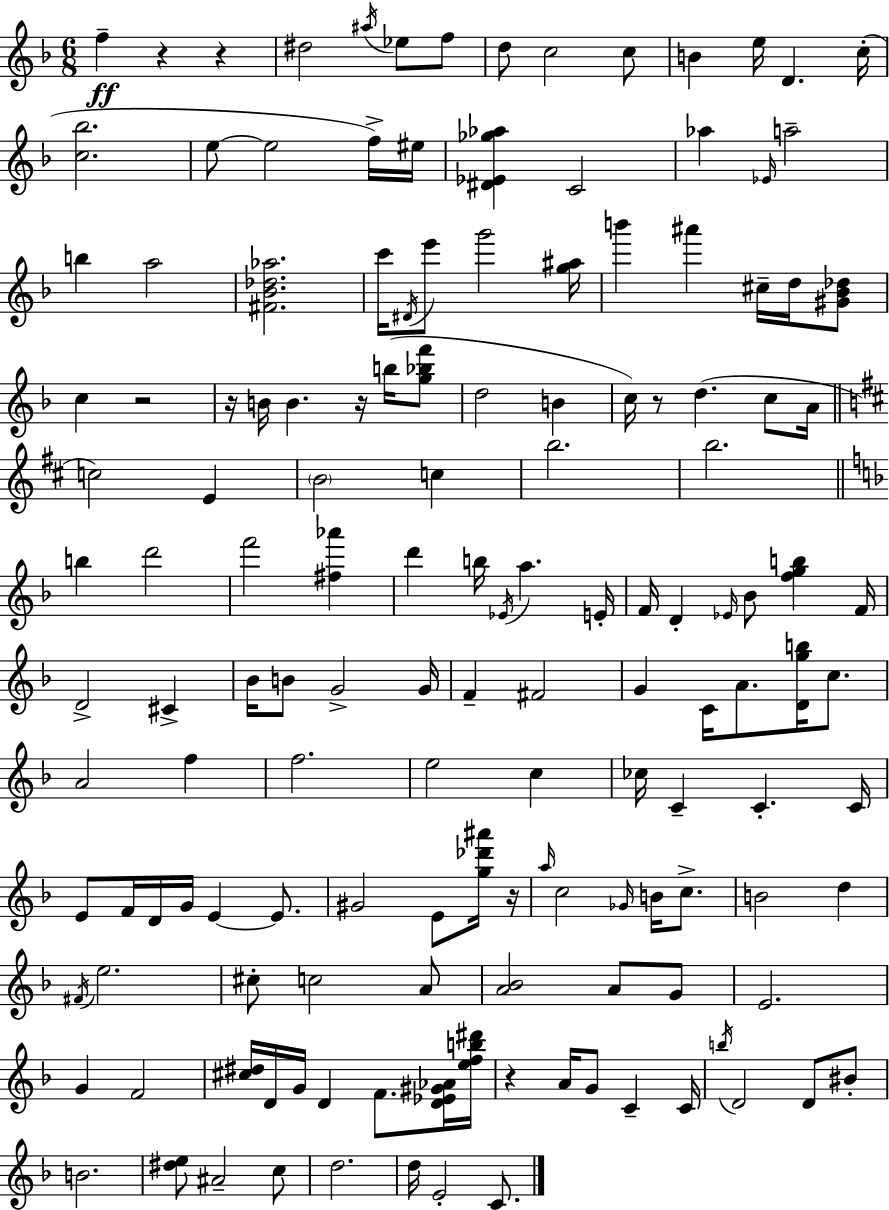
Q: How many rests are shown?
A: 8